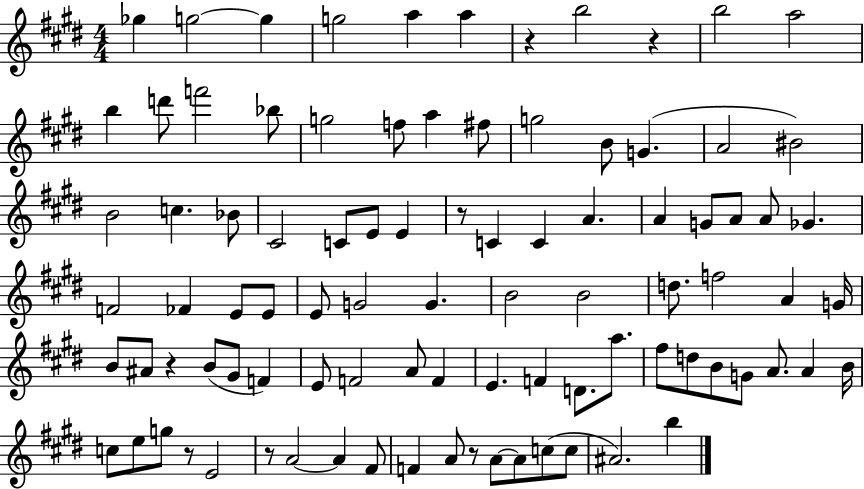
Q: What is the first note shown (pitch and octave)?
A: Gb5